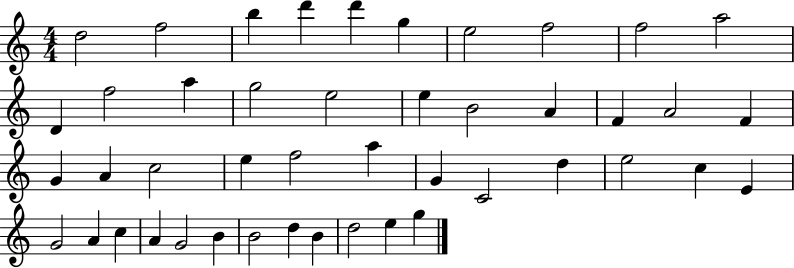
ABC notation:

X:1
T:
M:4/4
L:1/8
K:C
d4 f4 | b2 d'2 d'2 g2 | e4 f4 | f4 a4 |
D2 f4 a2 | g4 e4 | e2 B4 A2 | F2 A4 F2 |
G2 A2 c4 | e2 f4 a2 | G2 C4 d2 | e4 c2 E2 |
G4 A2 c2 | A2 G4 B2 | B4 d2 B2 | d4 e2 g2 |]